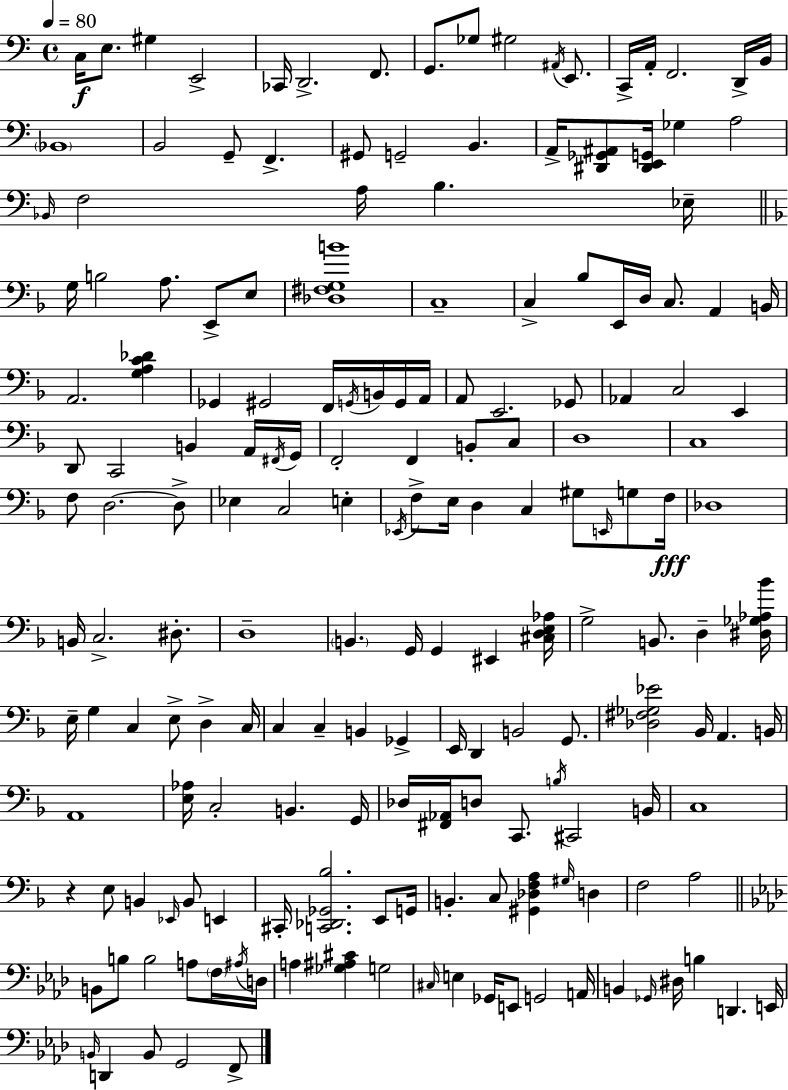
C3/s E3/e. G#3/q E2/h Cb2/s D2/h. F2/e. G2/e. Gb3/e G#3/h {A#2/s} E2/e. C2/s A2/s F2/h. D2/s B2/s Bb2/w B2/h G2/e F2/q. G#2/e G2/h B2/q. A2/s [D#2,Gb2,A#2]/e [D#2,E2,G2]/s Gb3/q A3/h {Bb2/s} F3/h A3/s B3/q. Eb3/s G3/s B3/h A3/e. E2/e E3/e [Db3,F#3,G3,B4]/w C3/w C3/q Bb3/e E2/s D3/s C3/e. A2/q B2/s A2/h. [G3,A3,C4,Db4]/q Gb2/q G#2/h F2/s {G2/s} B2/s G2/s A2/s A2/e E2/h. Gb2/e Ab2/q C3/h E2/q D2/e C2/h B2/q A2/s {F#2/s} G2/s F2/h F2/q B2/e C3/e D3/w C3/w F3/e D3/h. D3/e Eb3/q C3/h E3/q {Eb2/s} F3/e E3/s D3/q C3/q G#3/e {E2/s} G3/e F3/s Db3/w B2/s C3/h. D#3/e. D3/w B2/q. G2/s G2/q E#2/q [C#3,D3,E3,Ab3]/s G3/h B2/e. D3/q [D#3,Gb3,Ab3,Bb4]/s E3/s G3/q C3/q E3/e D3/q C3/s C3/q C3/q B2/q Gb2/q E2/s D2/q B2/h G2/e. [Db3,F#3,Gb3,Eb4]/h Bb2/s A2/q. B2/s A2/w [E3,Ab3]/s C3/h B2/q. G2/s Db3/s [F#2,Ab2]/s D3/e C2/e. {B3/s} C#2/h B2/s C3/w R/q E3/e B2/q {Eb2/s} B2/e E2/q C#2/s [C2,Db2,Gb2,Bb3]/h. E2/e G2/s B2/q. C3/e [G#2,Db3,F3,A3]/q {G#3/s} D3/q F3/h A3/h B2/e B3/e B3/h A3/e F3/s {A#3/s} D3/s A3/q [Gb3,A#3,C#4]/q G3/h {C#3/s} E3/q Gb2/s E2/e G2/h A2/s B2/q {Gb2/s} D#3/s B3/q D2/q. E2/s {B2/s} D2/q B2/e G2/h F2/e